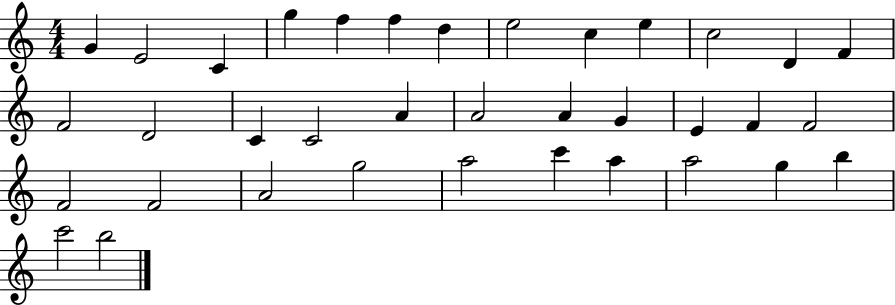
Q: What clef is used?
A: treble